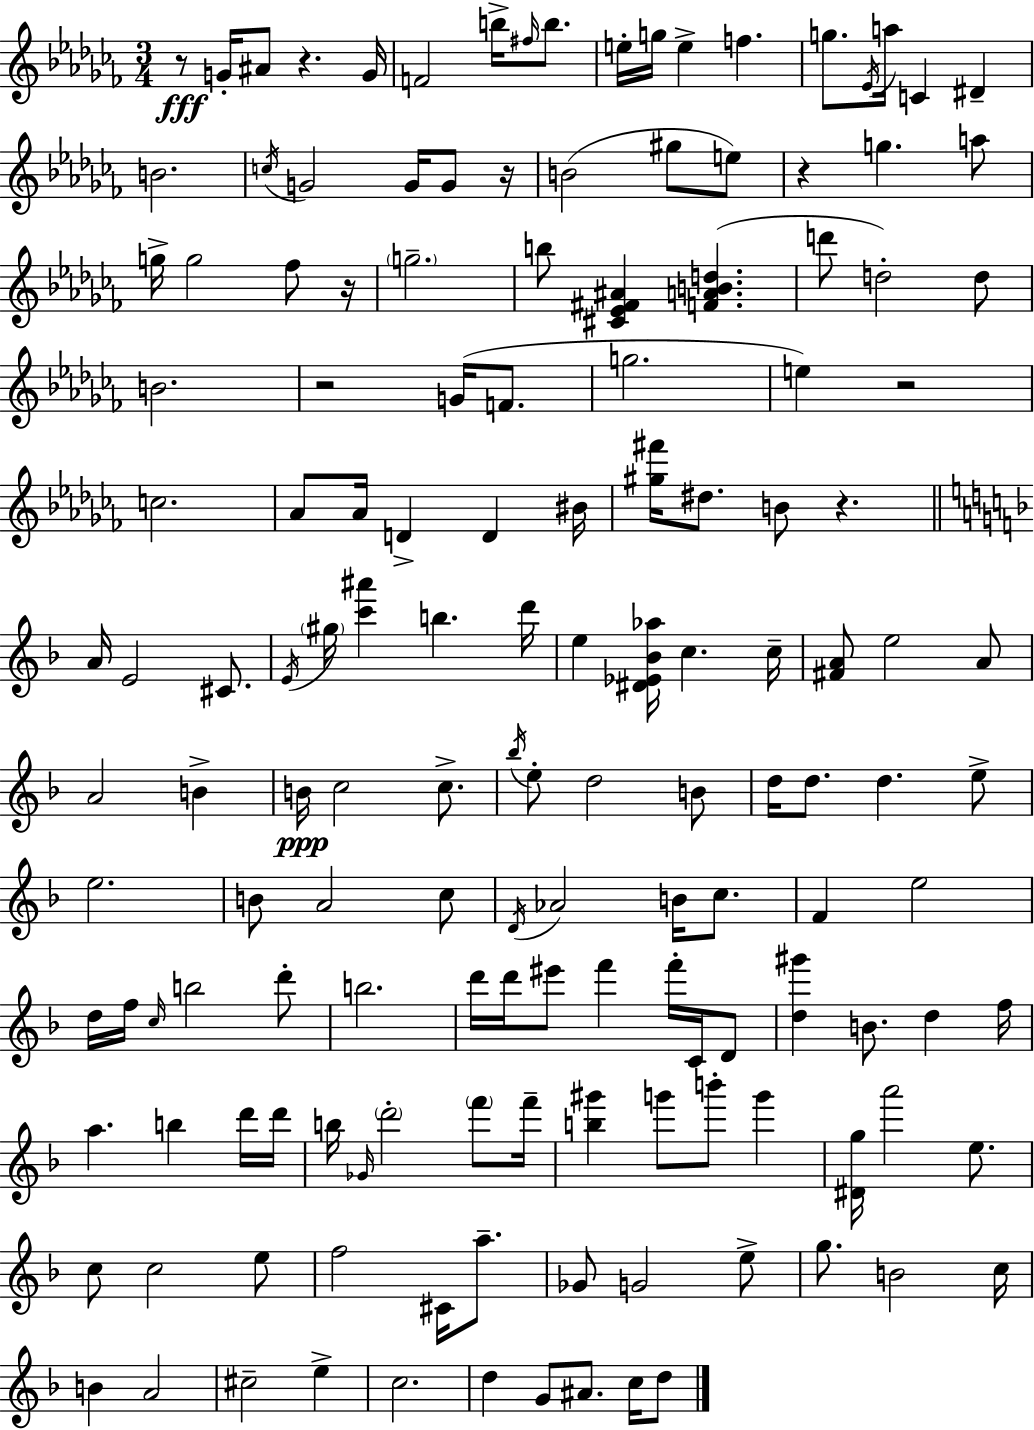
{
  \clef treble
  \numericTimeSignature
  \time 3/4
  \key aes \minor
  r8\fff g'16-. ais'8 r4. g'16 | f'2 b''16-> \grace { fis''16 } b''8. | e''16-. g''16 e''4-> f''4. | g''8. \acciaccatura { ees'16 } a''16 c'4 dis'4-- | \break b'2. | \acciaccatura { c''16 } g'2 g'16 g'8 r16 | b'2( gis''8 e''8) | r4 g''4. a''8 | \break g''16-> g''2 fes''8 r16 | \parenthesize g''2.-- | b''8 <cis' ees' fis' ais'>4 <f' a' b' d''>4.( | d'''8 d''2-.) d''8 | \break b'2. | r2 g'16( f'8. | g''2. | e''4) r2 | \break c''2. | aes'8 aes'16 d'4-> d'4 bis'16 | <gis'' fis'''>16 dis''8. b'8 r4. | \bar "||" \break \key f \major a'16 e'2 cis'8. | \acciaccatura { e'16 } \parenthesize gis''16 <c''' ais'''>4 b''4. d'''16 | e''4 <dis' ees' bes' aes''>16 c''4. c''16-- | <fis' a'>8 e''2 a'8 | \break a'2 b'4-> | b'16\ppp c''2 c''8.-> | \acciaccatura { bes''16 } e''8-. d''2 b'8 | d''16 d''8. d''4. e''8-> | \break e''2. | b'8 a'2 c''8 | \acciaccatura { d'16 } aes'2 b'16 c''8. | f'4 e''2 | \break d''16 f''16 \grace { c''16 } b''2 d'''8-. | b''2. | d'''16 d'''16 eis'''8 f'''4 f'''16-. c'16 d'8 | <d'' gis'''>4 b'8. d''4 f''16 | \break a''4. b''4 d'''16 d'''16 | b''16 \grace { ges'16 } \parenthesize d'''2-. \parenthesize f'''8 f'''16-- | <b'' gis'''>4 g'''8 b'''8-. g'''4 | <dis' g''>16 a'''2 e''8. | \break c''8 c''2 e''8 | f''2 cis'16 a''8.-- | ges'8 g'2 e''8-> | g''8. b'2 c''16 | \break b'4 a'2 | cis''2-- e''4-> | c''2. | d''4 g'8 ais'8. c''16 d''8 | \break \bar "|."
}